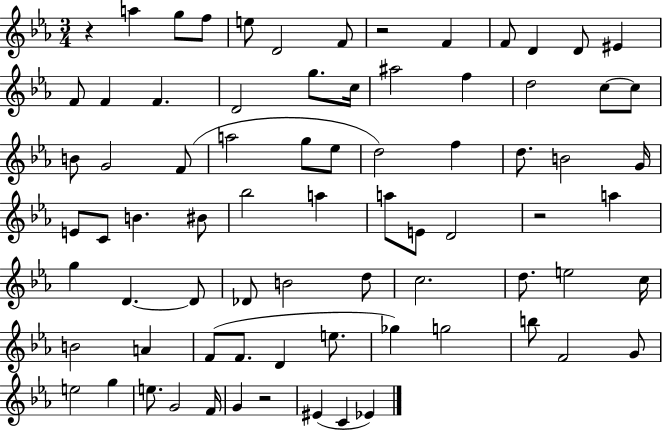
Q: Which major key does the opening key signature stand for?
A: Eb major